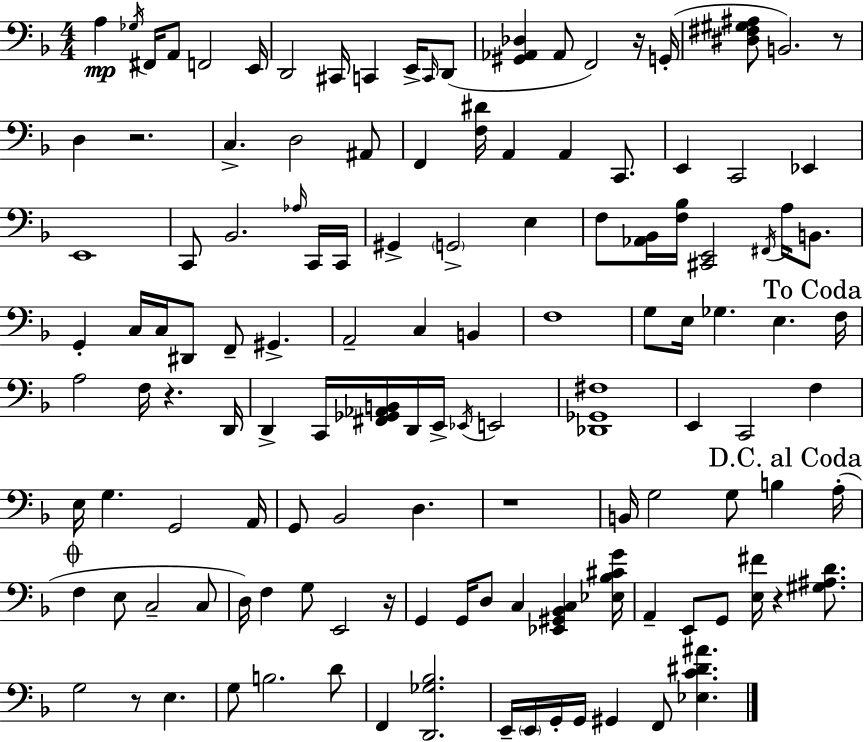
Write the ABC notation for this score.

X:1
T:
M:4/4
L:1/8
K:F clef=bass
!mp!A,2 {/_G,/2} ^F,,/2 A,, =F,,4 E,,/2 | D,,4 ^C,,/2 =C,,2 !accent!E,,/2 {=C,,/2} (D,, | [^G,,_A,,_D,]2 _A,, F,,4) z/2 (.=G,,/2 | [^D,^F,^G,^A,] =B,,6) z |
D,2 z6 | !accent!C,3 D,4 ^A,, | F,,2 [F,^D]/2 A,,2 A,,2 C,,3/2 | E,,2 C,,4 _E,,2 |
E,,8 | C,, B,,6 {_A,/2} C,,/2 C,,/2 | !accent!^G,,2 !accent!=G,,4 E,2 | F, [_A,,B,,]/2 [F,B,]/2 [^C,,E,,]4 {/^F,,/2} =A,/2 =B,,3/2 |
.G,,2 C,/2 C,/2 ^D,, !tenuto!F,, !accent!^G,,3 | !tenuto!A,,4 C,2 =B,,2 | F,8 | G, E,/2 _G,3 E,3 F,/2 "^To Coda"|
A,4 F,/2 z3 D,,/2 | !accent!D,,2 C,,/2 [^F,,_G,,_A,,=B,,]/2 D,,/2 !accent!E,,/2 {/_E,,/2} =E,,4 | [_D,,_G,,^F,]8 | E,,2 C,,4 F,2 |
E,/2 G,3 G,,4 A,,/2 | G,, B,,4 D,3 | z8 | =B,,/2 G,4 G, =B,2 (.A,/2 "^D.C. al Coda"|
!coda!F,2 E, !tenuto!C,4 C, | D,/2) F,2 G, E,,4 z/2 | G,,2 G,,/2 D, C,2 [_E,,^G,,B,,C,]2 [_E,B,^C=G]/2 | !tenuto!A,,2 E,, G,, [E,^F]/2 z2 [^G,^A,D]3/2 |
G,4 z E,3 | G, =B,6 D | F,,2 [D,,_G,B,]6 | !tenuto!E,,/2 E,,/2 .G,,/2 G,,/2 ^G,,2 F,, [_E,C^D^A]3 |]